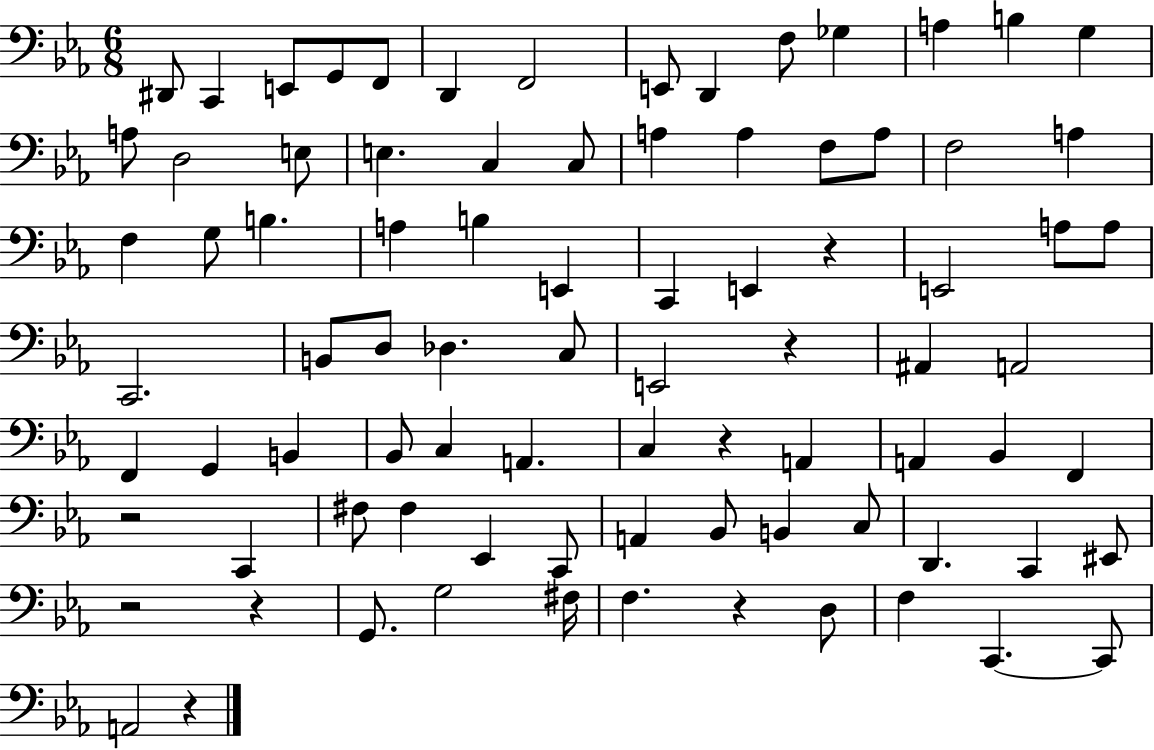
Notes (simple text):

D#2/e C2/q E2/e G2/e F2/e D2/q F2/h E2/e D2/q F3/e Gb3/q A3/q B3/q G3/q A3/e D3/h E3/e E3/q. C3/q C3/e A3/q A3/q F3/e A3/e F3/h A3/q F3/q G3/e B3/q. A3/q B3/q E2/q C2/q E2/q R/q E2/h A3/e A3/e C2/h. B2/e D3/e Db3/q. C3/e E2/h R/q A#2/q A2/h F2/q G2/q B2/q Bb2/e C3/q A2/q. C3/q R/q A2/q A2/q Bb2/q F2/q R/h C2/q F#3/e F#3/q Eb2/q C2/e A2/q Bb2/e B2/q C3/e D2/q. C2/q E#2/e R/h R/q G2/e. G3/h F#3/s F3/q. R/q D3/e F3/q C2/q. C2/e A2/h R/q